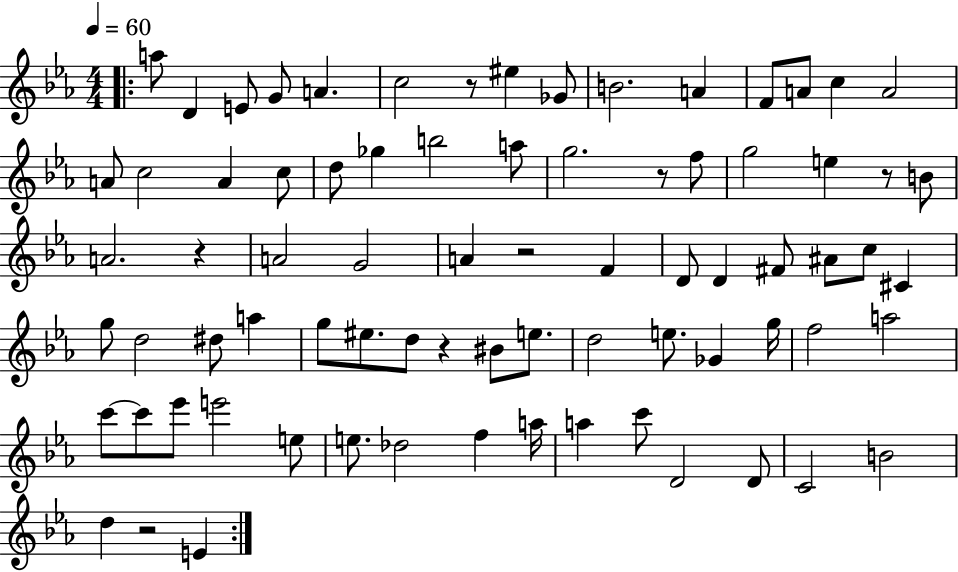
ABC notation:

X:1
T:
M:4/4
L:1/8
Q:1/4=60
K:Eb
|: =a D2 =E G =A3 | c4 z ^e2 _G | =B6 =A2 | F =A c2 =A4 |
=A c4 =A2 c | d _g2 =b4 =a | g6 z f | g4 =e2 z =B |
=A6 z2 | =A4 G4 | =A2 z4 F2 | D D2 ^F ^A c ^C2 |
g d4 ^d =a2 | g ^e3/2 d z2 ^B =e3/2 | d4 =e3/2 _G2 =g/2 | f4 =a4 |
c'- c' e' =e'4 =e | =e3/2 _d4 f2 =a/2 | =a2 c' D4 D | C4 =B4 |
d2 z4 =E2 :|